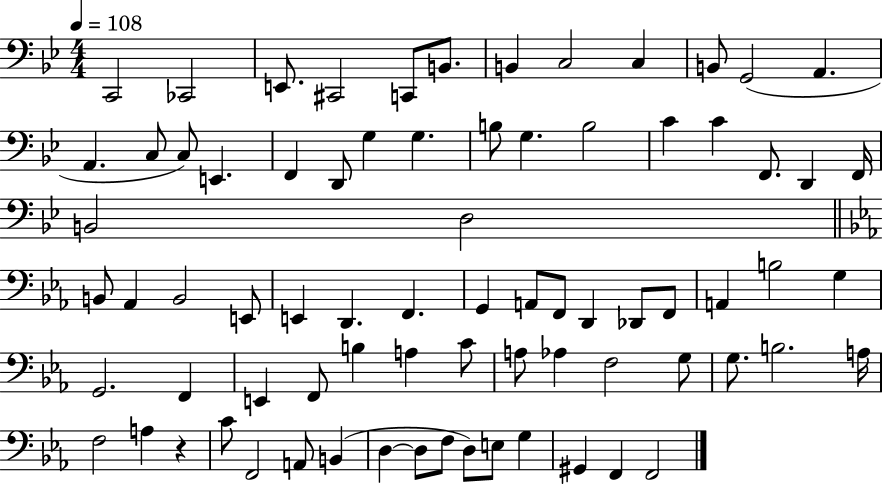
X:1
T:
M:4/4
L:1/8
Q:1/4=108
K:Bb clef=bass
C,,4 _C,,4 | =E,,3/2 ^C,,4 =C,, =B,,3/2 | =B,,2 C,4 C,2 | =B,, (G,,4 A,,3 |
A,,3 C, C,) =E,,3 | F,,2 D,, G,2 G,3 | =B, G,3 =B,4 | C2 C2 F,,3/2 D,,2 F,,/2 |
=B,,4 D,4 ||
K:Cm clef=bass
=B,, A,,2 =B,,4 =E,, | =E,,2 D,,3 F,,3 | G,,2 =A,, F,, D,,2 _D,, F,, | =A,,2 =B,4 G,2 |
G,,6 F,,2 | =E,,2 F,, =B,2 =A,2 C | =A, _A,2 F,4 G, | G,3/2 =B,6 =A,/2 |
F,4 =A,2 z2 | C F,,4 =A,, (=B,,2 | D,2- D, F, D,) =E, G,2 | ^G,,2 F,,2 F,,4 |]